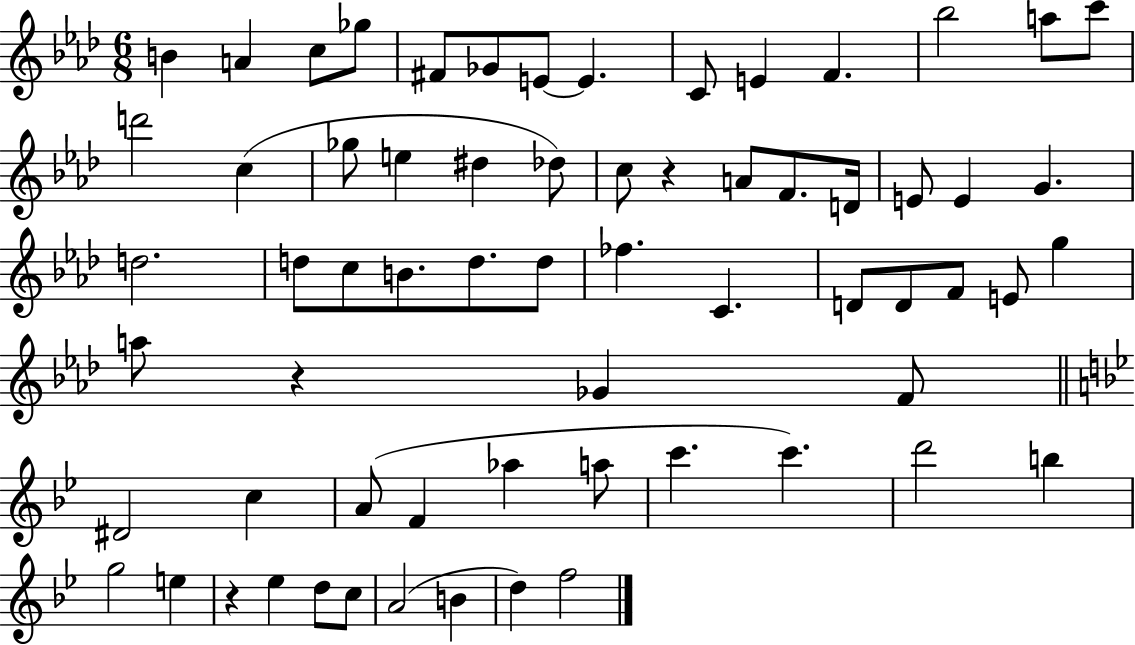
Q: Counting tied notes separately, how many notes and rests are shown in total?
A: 65